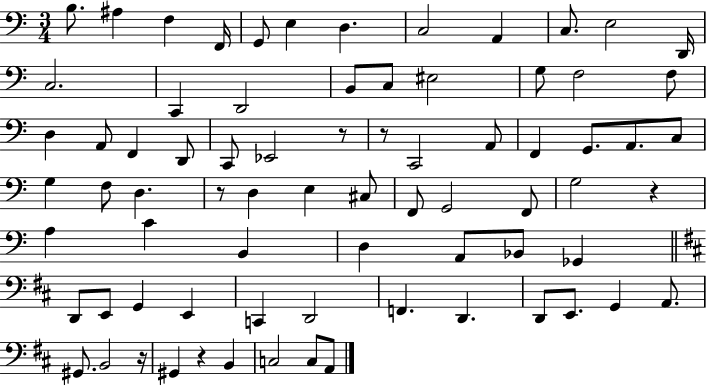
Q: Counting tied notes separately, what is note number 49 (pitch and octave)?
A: Bb2